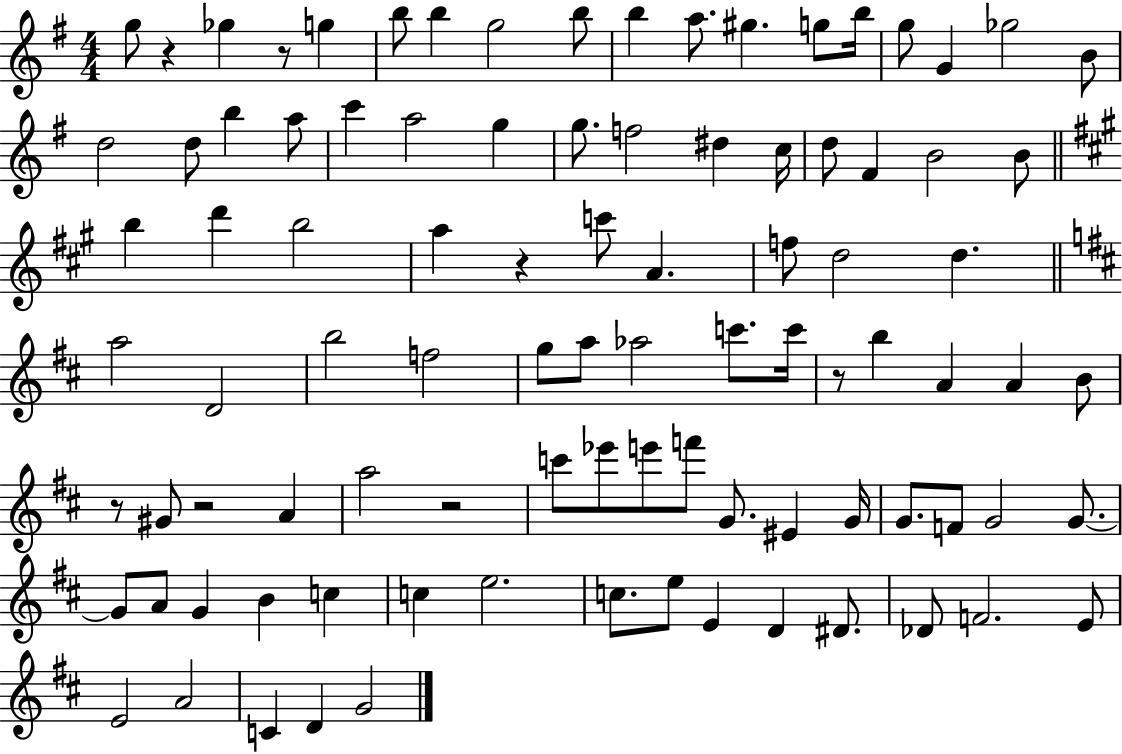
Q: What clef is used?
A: treble